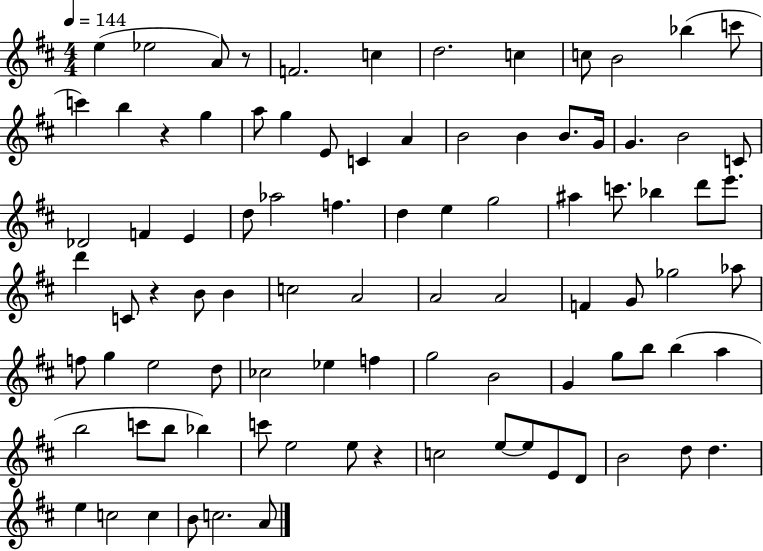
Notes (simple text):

E5/q Eb5/h A4/e R/e F4/h. C5/q D5/h. C5/q C5/e B4/h Bb5/q C6/e C6/q B5/q R/q G5/q A5/e G5/q E4/e C4/q A4/q B4/h B4/q B4/e. G4/s G4/q. B4/h C4/e Db4/h F4/q E4/q D5/e Ab5/h F5/q. D5/q E5/q G5/h A#5/q C6/e. Bb5/q D6/e E6/e. D6/q C4/e R/q B4/e B4/q C5/h A4/h A4/h A4/h F4/q G4/e Gb5/h Ab5/e F5/e G5/q E5/h D5/e Cb5/h Eb5/q F5/q G5/h B4/h G4/q G5/e B5/e B5/q A5/q B5/h C6/e B5/e Bb5/q C6/e E5/h E5/e R/q C5/h E5/e E5/e E4/e D4/e B4/h D5/e D5/q. E5/q C5/h C5/q B4/e C5/h. A4/e